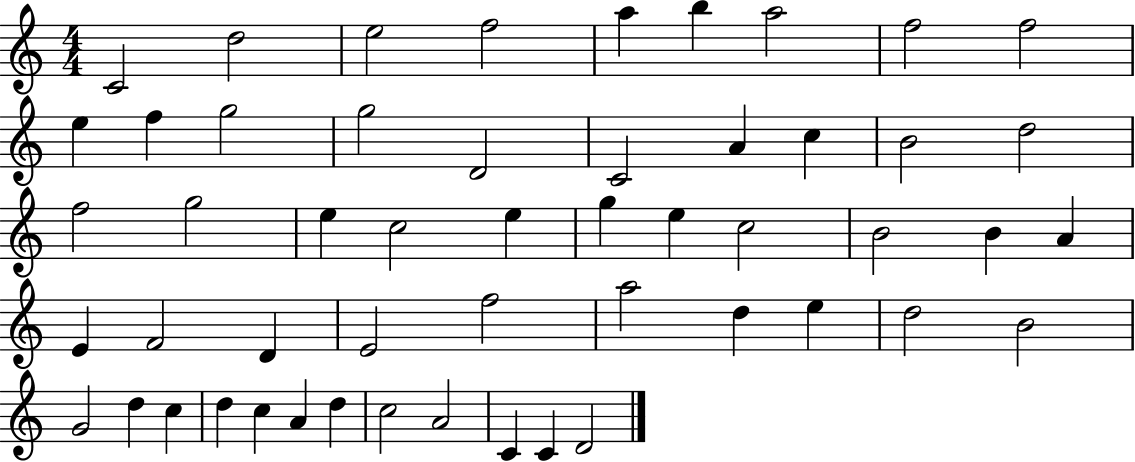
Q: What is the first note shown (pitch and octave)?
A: C4